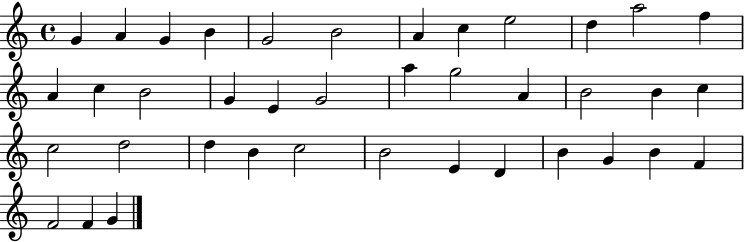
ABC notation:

X:1
T:
M:C
L:1/8
K:C
G2 A2 G2 B2 | G4 B4 | A2 c2 e4 | d2 a4 f2 |
A2 c2 B4 | G2 E2 G4 | a2 g4 A2 | B4 B2 c2 |
c4 d4 | d2 B2 c4 | B4 E2 D2 | B2 G2 B2 F2 |
F4 F2 G2 |]